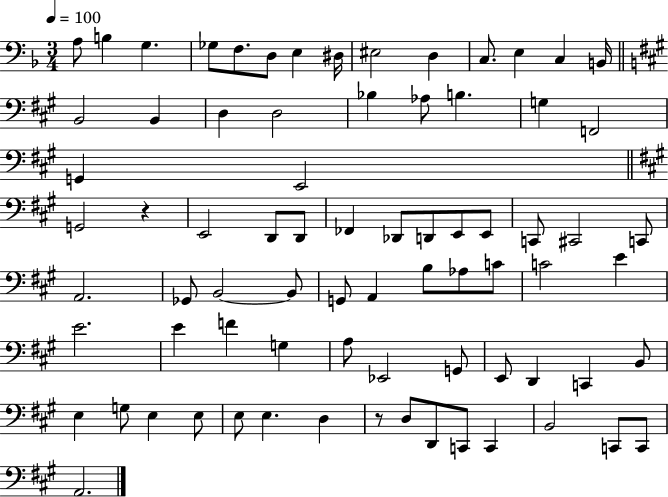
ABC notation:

X:1
T:
M:3/4
L:1/8
Q:1/4=100
K:F clef=bass
A, =B,2 G,3 | _G, F,3/2 D, E,2 ^D,/2 | ^E,4 D,2 | C,3/2 E,2 C,2 =B,,/2 ||
K:A clef=bass
B,,4 B,,2 | D,2 D,4 | _B,2 _A, =B,3 | =G,2 =F,,4 |
=G,,2 E,,4 ||
K:A clef=bass
=G,,4 z2 | E,,4 D,, D,, | _F,,2 _D,, =D,, E,, E,, | =C,, ^C,,4 =C,, |
A,,6 | _G,, B,,4- B,, | =G,, A,,2 B, _A, =C | =C4 E2 |
E6 | E2 =F2 =G,2 | A, _E,,4 =G,, | E,, D,,2 =C,,2 B,, |
E,2 =G, E,2 E, | E, E,3 D,2 | z D, D,, =C,, =C,,2 | B,,4 =C,, =C,, |
A,,6 |]